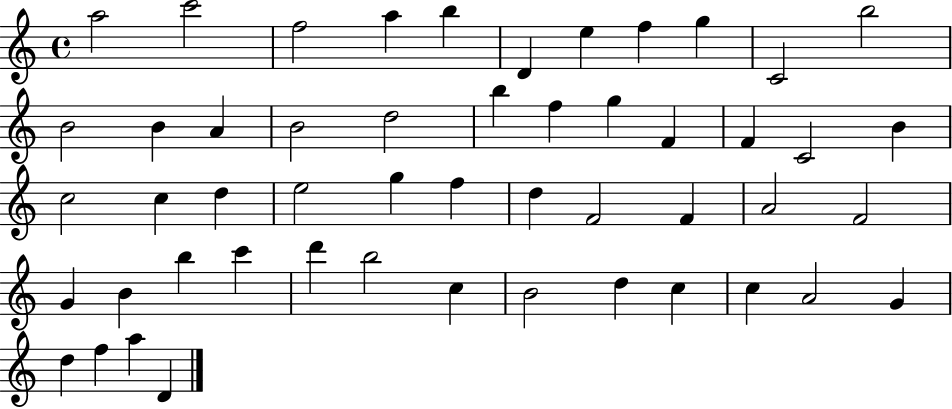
A5/h C6/h F5/h A5/q B5/q D4/q E5/q F5/q G5/q C4/h B5/h B4/h B4/q A4/q B4/h D5/h B5/q F5/q G5/q F4/q F4/q C4/h B4/q C5/h C5/q D5/q E5/h G5/q F5/q D5/q F4/h F4/q A4/h F4/h G4/q B4/q B5/q C6/q D6/q B5/h C5/q B4/h D5/q C5/q C5/q A4/h G4/q D5/q F5/q A5/q D4/q